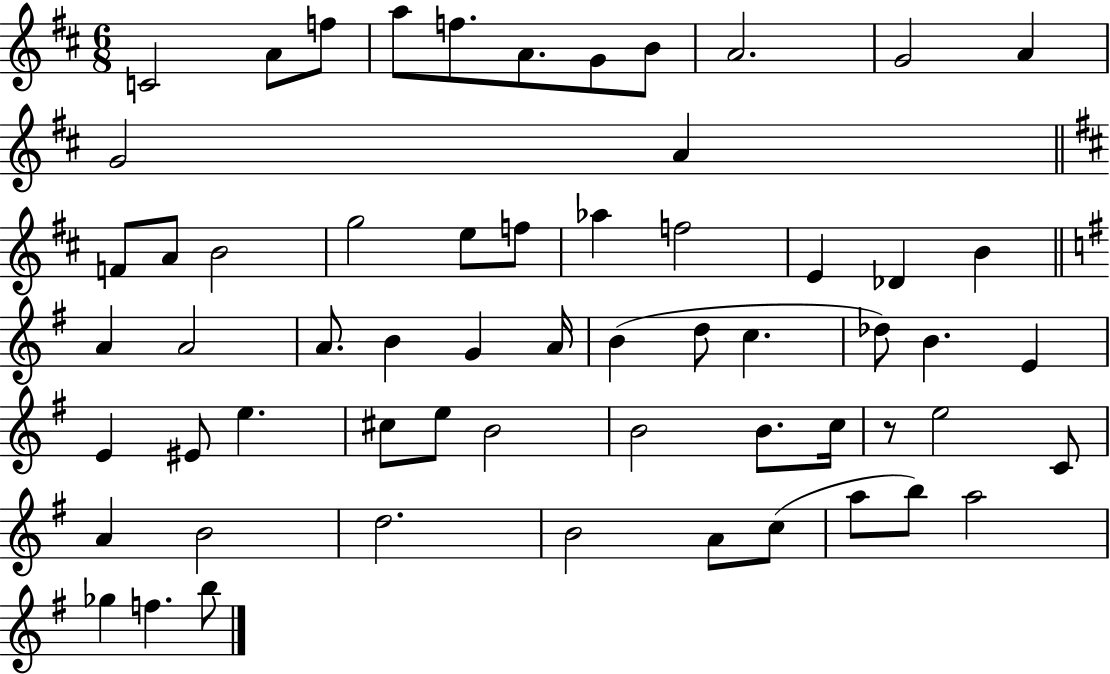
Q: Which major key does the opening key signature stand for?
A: D major